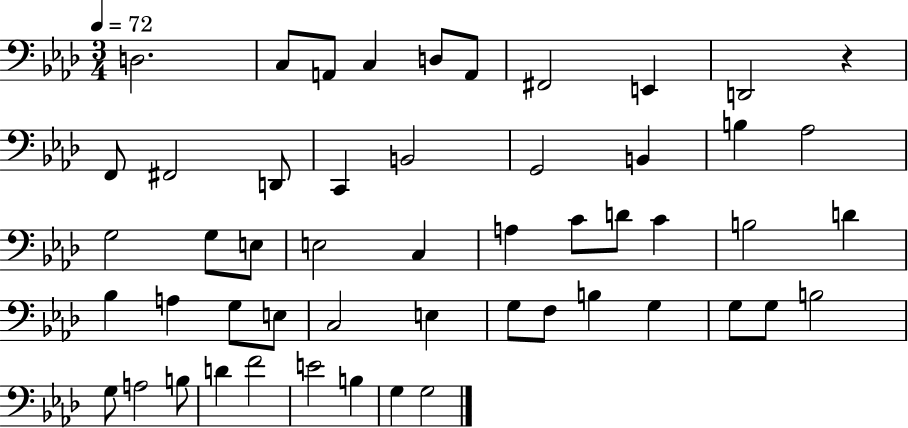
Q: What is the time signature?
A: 3/4